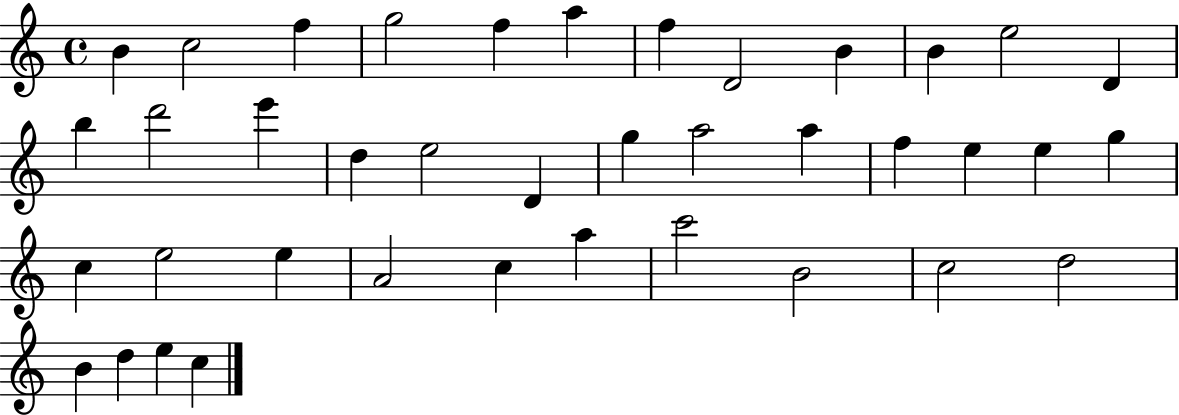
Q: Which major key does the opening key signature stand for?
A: C major